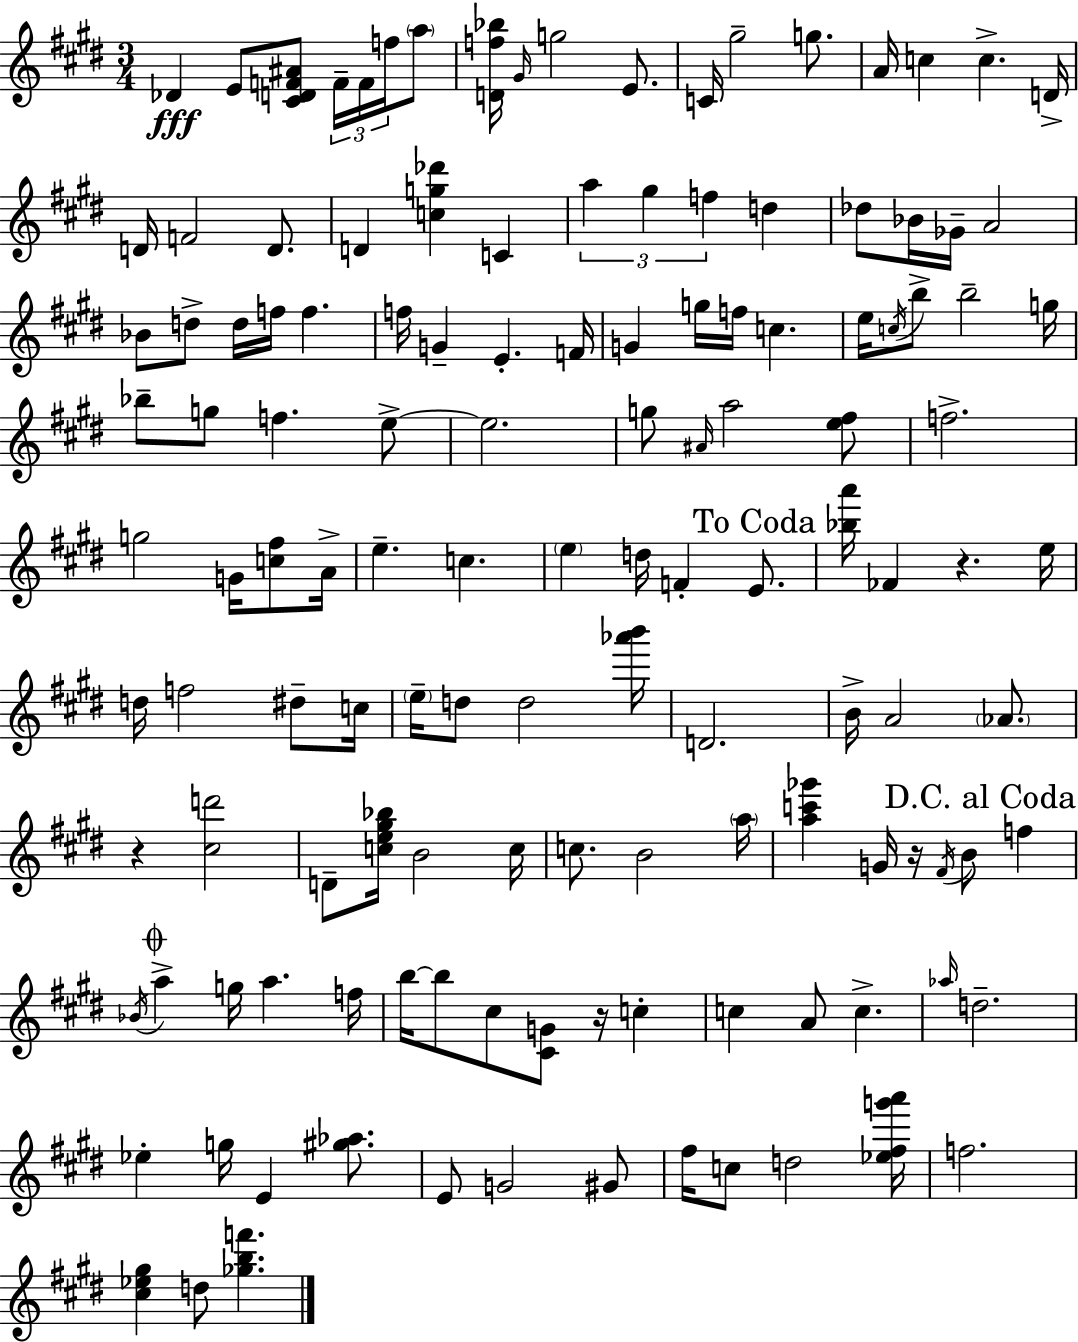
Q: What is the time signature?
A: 3/4